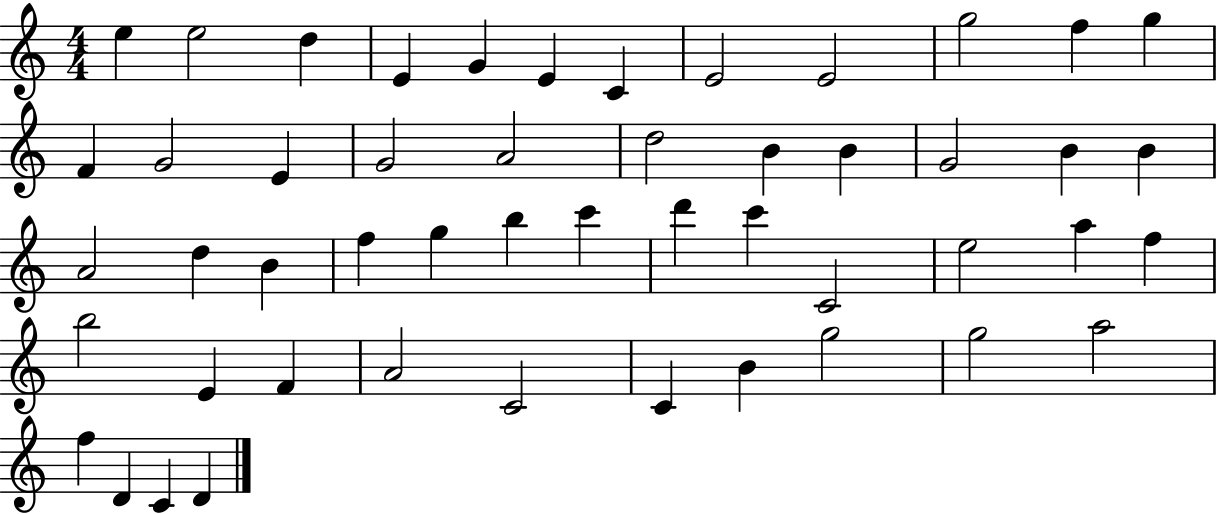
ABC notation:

X:1
T:
M:4/4
L:1/8
K:C
e2 e4 d2 | E2 G2 E2 C2 | E4 E4 | g4 f2 g2 |
F2 G4 E2 | G4 A4 | d4 B2 B2 | G4 B2 B2 |
A4 d2 B2 | f2 g2 b2 c'2 | d'2 c'2 C4 | e4 a2 f2 |
b4 E2 F2 | A4 C4 | C2 B2 g4 | g4 a4 |
f2 D2 C2 D2 |]